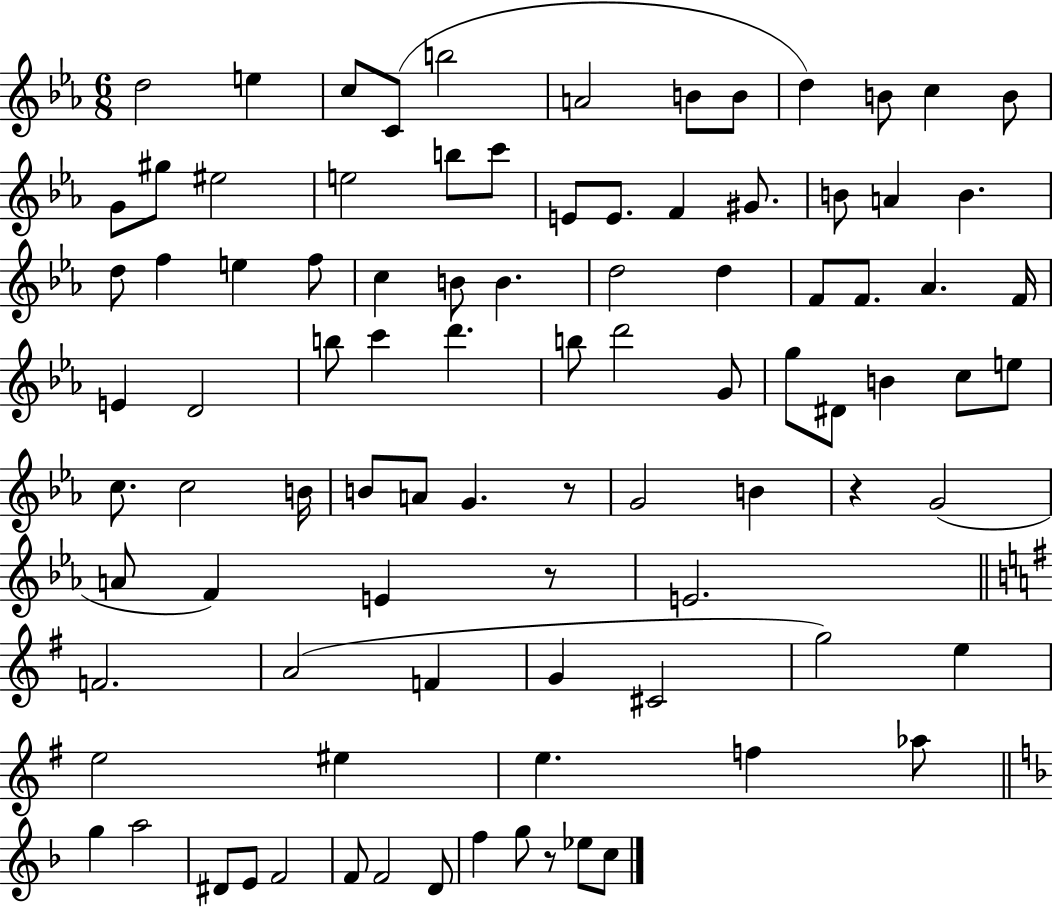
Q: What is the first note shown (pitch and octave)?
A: D5